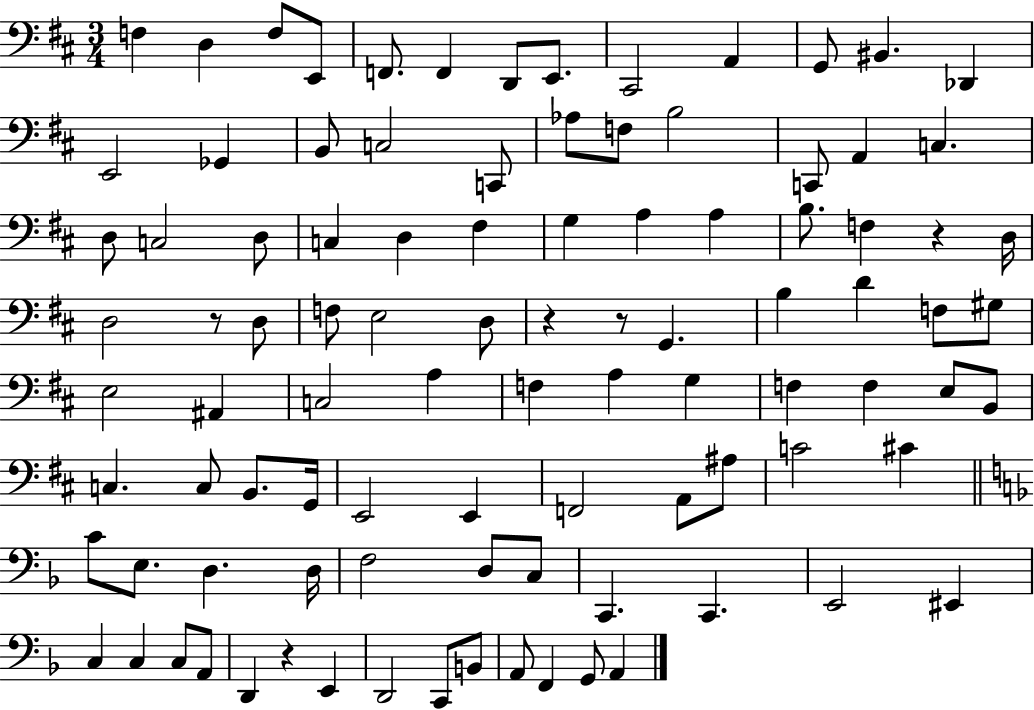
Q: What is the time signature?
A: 3/4